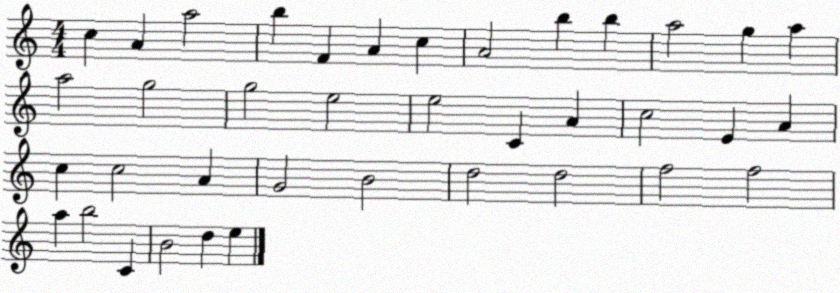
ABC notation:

X:1
T:
M:4/4
L:1/8
K:C
c2 A2 a4 | b2 F2 A2 c2 | A4 b2 b2 | a4 g2 a2 |
a4 g4 | g4 e4 | e4 C2 A2 | c4 E2 A2 |
c2 c4 A2 | G4 B4 | d4 d4 | f4 f4 |
a2 b4 C2 | B4 d2 e2 |]